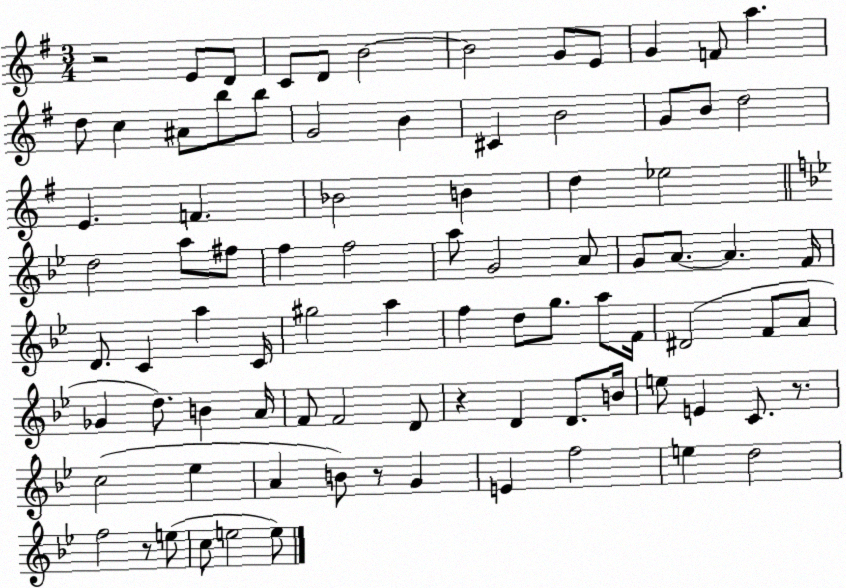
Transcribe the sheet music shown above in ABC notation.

X:1
T:
M:3/4
L:1/8
K:G
z4 E D | C D B4- | B4 G E | G2 =F a3 |
d c2 ^A b b | G4 B2 | ^C2 B4 | G B d4 |
E3 =F3 | _B4 =B2 | d2 _e4 ||
K:Bb
d4 a ^f | f2 f4 | a G4 A | G A3/2- A3 F/2 |
D3/2 C2 a2 C/2 | ^g4 a2 | f2 d g3/2 a F/2 | (^D4 F A |
_G2 d3/2) =B2 A/2 | F F4 D | z2 D2 D3/2 =B/2 | =e =E2 C3/2 z3/2 |
(c4 e2 | A2 =B) z G2 | =E2 f4 | =e2 d4 |
f4 z (=e | c =e4 =e) |]